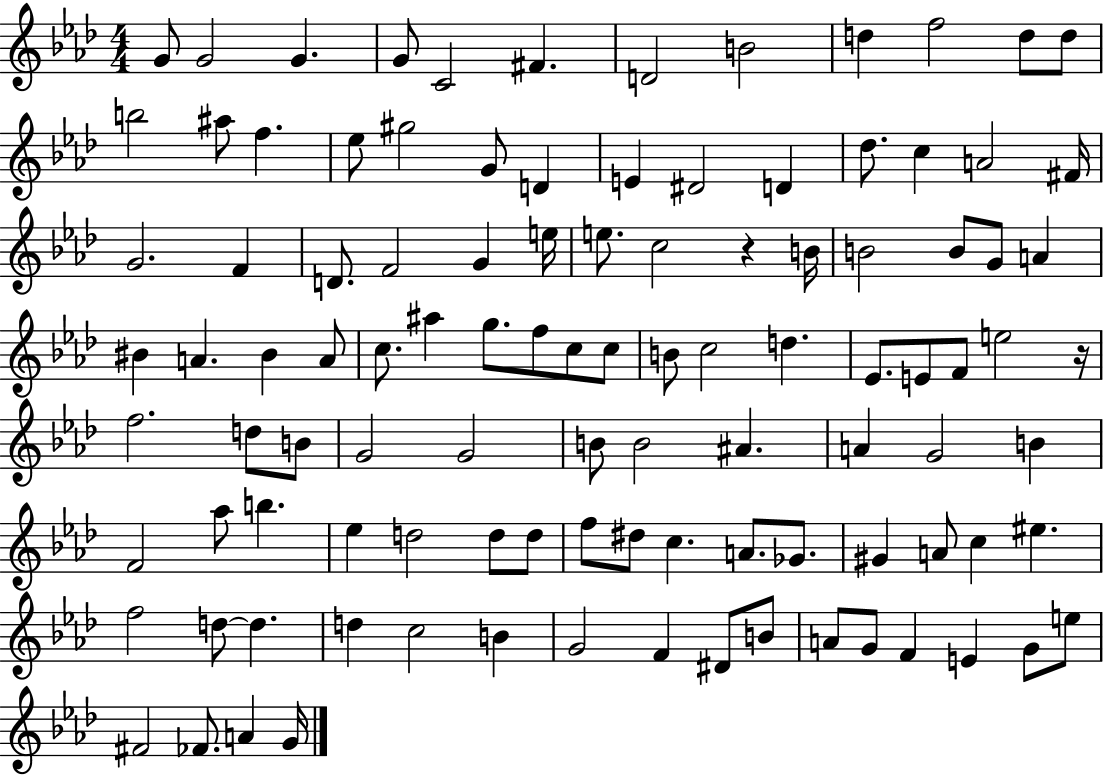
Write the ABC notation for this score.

X:1
T:
M:4/4
L:1/8
K:Ab
G G4 G3 | G C4 ^F3 | =D4 =B4 | =d2 f4 =d =d |
=b4 ^a f3 | e ^g4 =G =D2 | =E2 ^D4 =D2 | d3/2 c2 =A4 ^F/2 |
G6 F2 | =D3/2 F4 G2 =e/2 | =e3/2 c4 z2 =B/2 | =B4 =B G =A2 |
^B2 =A3 ^B2 =A | c3/2 ^a2 g3/2 f c c | =B c4 =d3 | E3/2 =E F =e4 z/2 |
f6 =d =B | G4 G4 | =B =B4 ^A3 | =A2 G4 =B2 |
F4 a =b3 | e2 =d4 =d =d | f ^d c3 =A3/2 _G3/2 | ^G2 =A c2 ^e3 |
f4 =d- =d3 | =d2 c4 =B2 | G4 F2 ^D =B | =A G F2 =E2 G =e |
^F4 _F3/2 =A2 G/2 |]